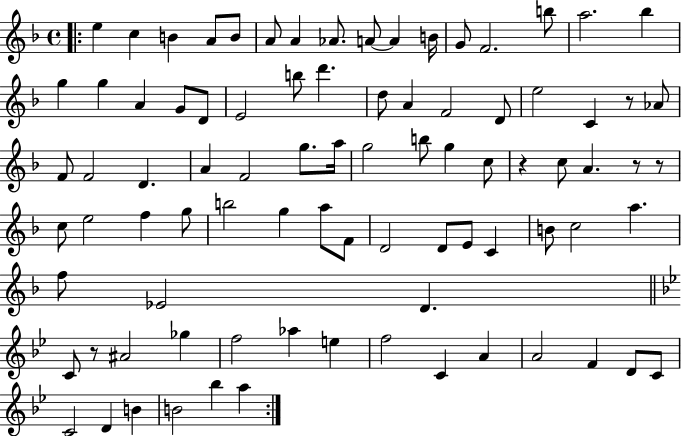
X:1
T:
M:C
L:1/8
K:F
|: e2 c2 =B2 A =B | A A2 _A3/2 =A- =A2 =B/2 | G F6 =b | a6 b2 |
g2 g2 A2 G D | E4 =b d'3 | d A2 F4 D | e4 C2 z _A |
F F4 D3 | A2 F4 g3/2 a/2 | g4 =b g2 c | z2 c A3 z z |
c e4 f2 g | =b4 g2 a F | D4 D E C2 | =B c4 a3 |
f _E4 D3 ||
K:Bb
C z ^A4 _g2 | f4 _a2 =e2 | f4 C2 A2 | A4 F2 D C |
C4 D2 =B2 | =B4 _b2 a2 :|